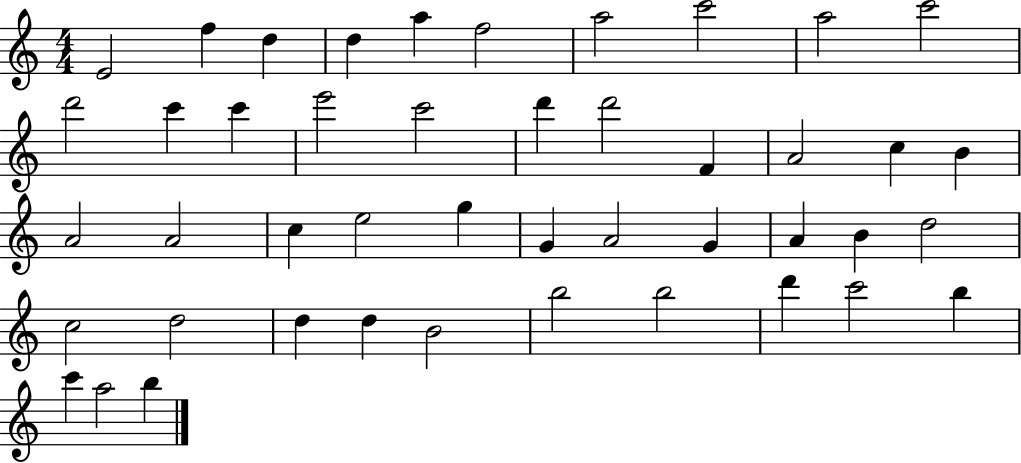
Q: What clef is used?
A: treble